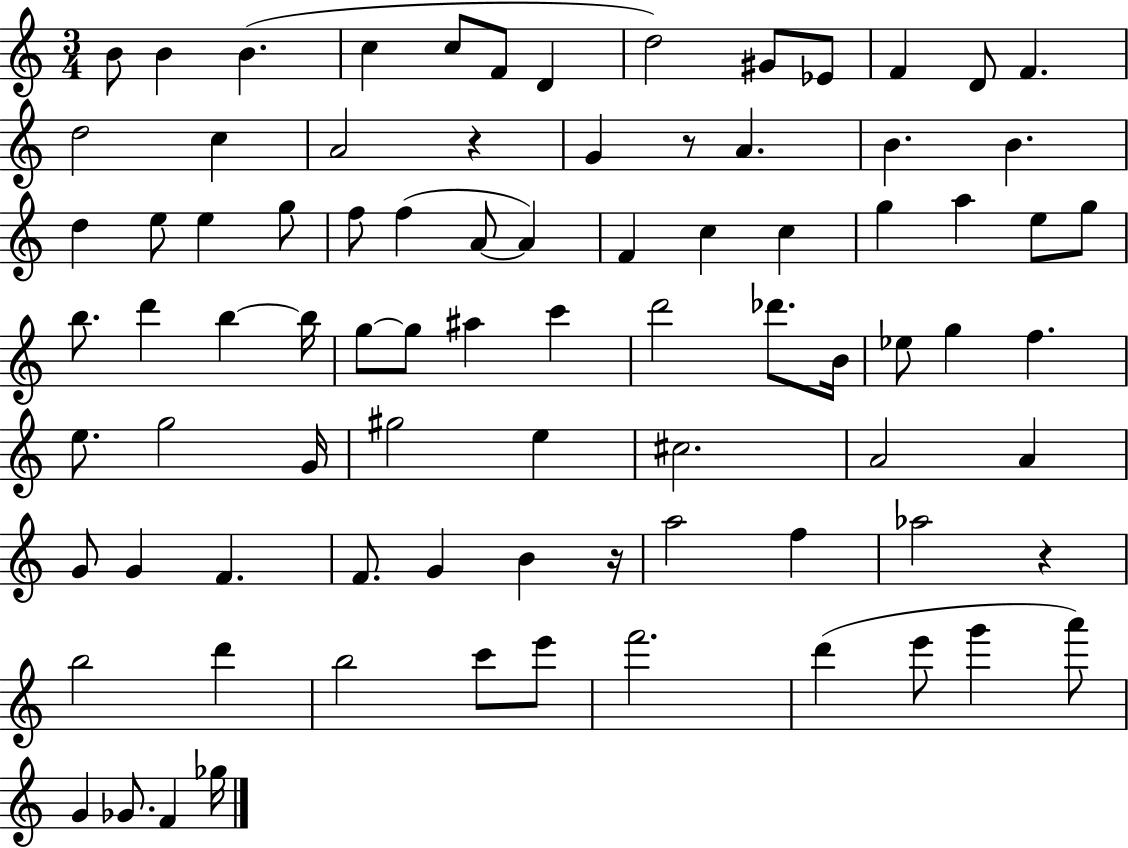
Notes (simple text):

B4/e B4/q B4/q. C5/q C5/e F4/e D4/q D5/h G#4/e Eb4/e F4/q D4/e F4/q. D5/h C5/q A4/h R/q G4/q R/e A4/q. B4/q. B4/q. D5/q E5/e E5/q G5/e F5/e F5/q A4/e A4/q F4/q C5/q C5/q G5/q A5/q E5/e G5/e B5/e. D6/q B5/q B5/s G5/e G5/e A#5/q C6/q D6/h Db6/e. B4/s Eb5/e G5/q F5/q. E5/e. G5/h G4/s G#5/h E5/q C#5/h. A4/h A4/q G4/e G4/q F4/q. F4/e. G4/q B4/q R/s A5/h F5/q Ab5/h R/q B5/h D6/q B5/h C6/e E6/e F6/h. D6/q E6/e G6/q A6/e G4/q Gb4/e. F4/q Gb5/s